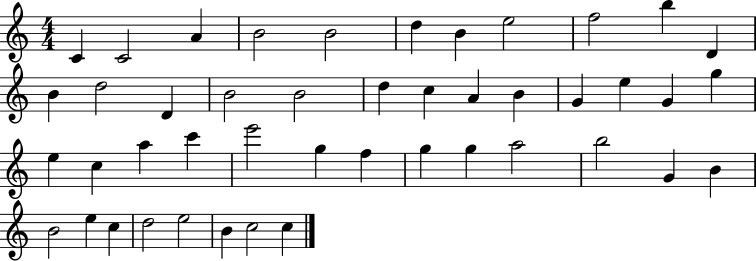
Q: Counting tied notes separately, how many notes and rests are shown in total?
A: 45